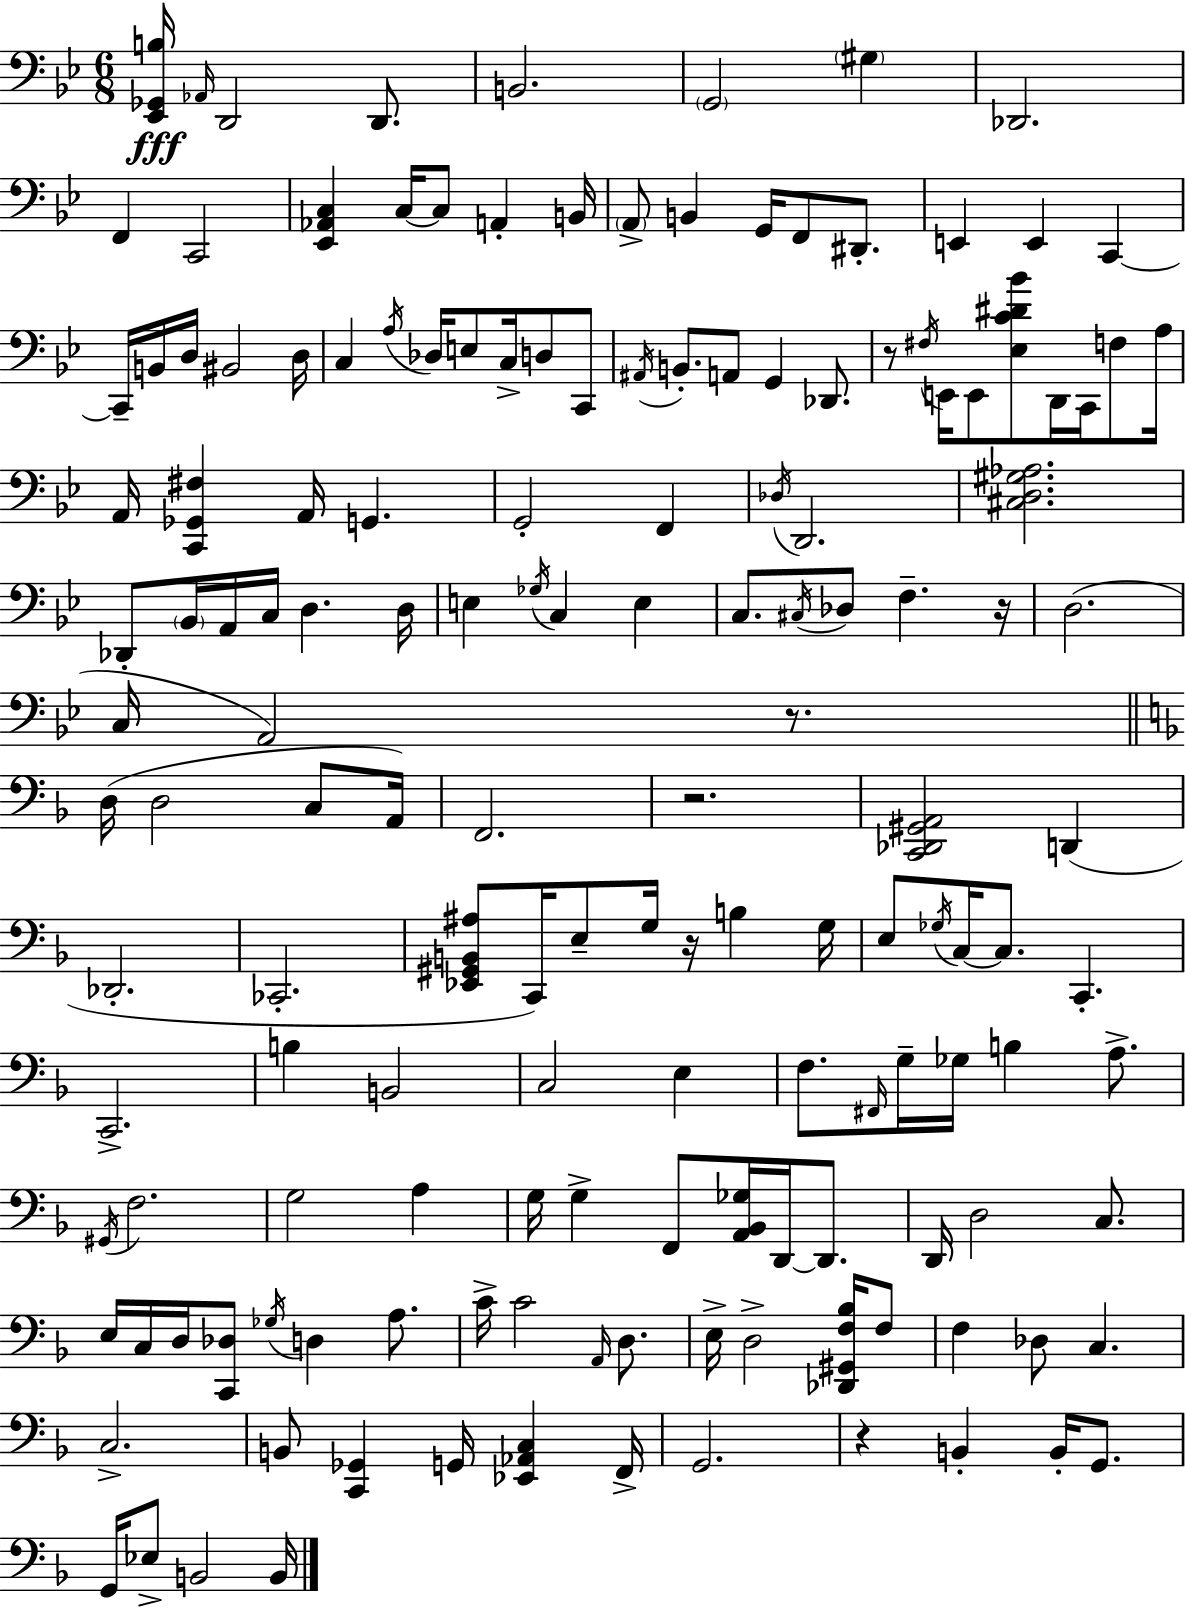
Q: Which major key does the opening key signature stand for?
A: Bb major